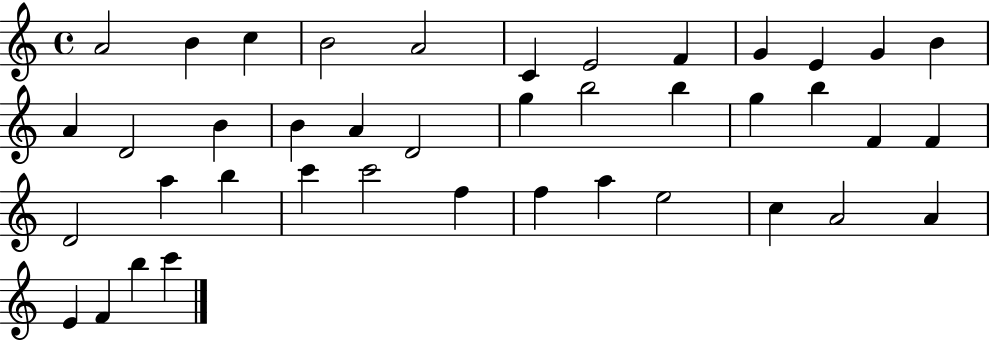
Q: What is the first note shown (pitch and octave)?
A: A4